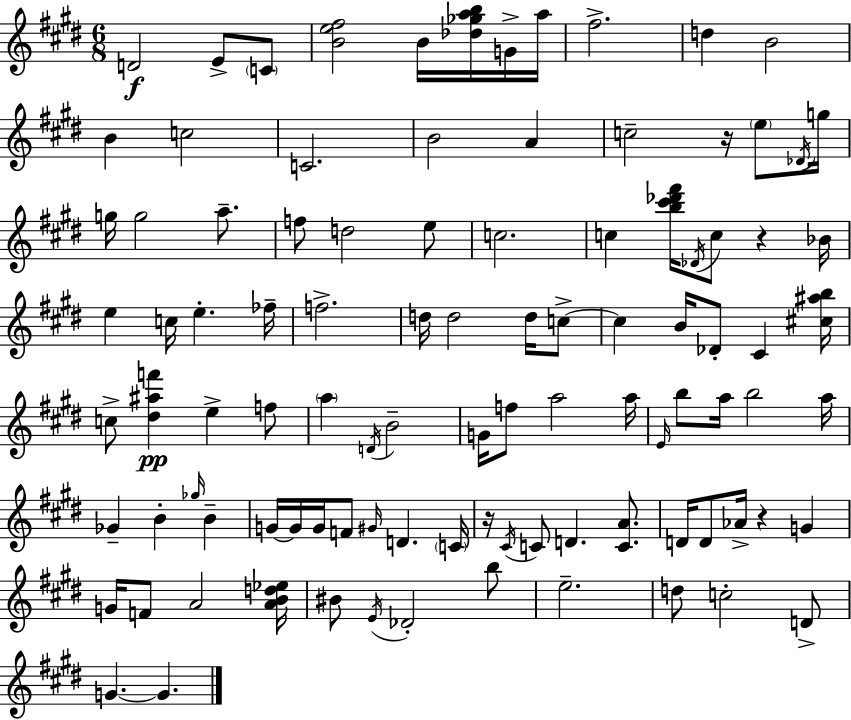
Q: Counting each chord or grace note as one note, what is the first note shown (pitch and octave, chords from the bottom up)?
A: D4